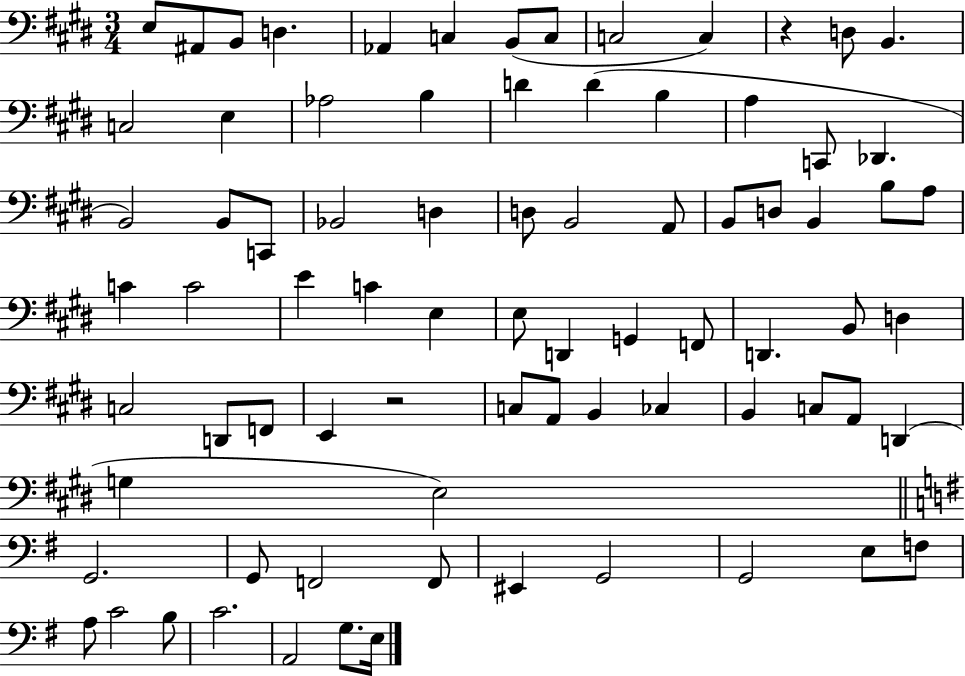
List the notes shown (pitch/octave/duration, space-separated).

E3/e A#2/e B2/e D3/q. Ab2/q C3/q B2/e C3/e C3/h C3/q R/q D3/e B2/q. C3/h E3/q Ab3/h B3/q D4/q D4/q B3/q A3/q C2/e Db2/q. B2/h B2/e C2/e Bb2/h D3/q D3/e B2/h A2/e B2/e D3/e B2/q B3/e A3/e C4/q C4/h E4/q C4/q E3/q E3/e D2/q G2/q F2/e D2/q. B2/e D3/q C3/h D2/e F2/e E2/q R/h C3/e A2/e B2/q Cb3/q B2/q C3/e A2/e D2/q G3/q E3/h G2/h. G2/e F2/h F2/e E#2/q G2/h G2/h E3/e F3/e A3/e C4/h B3/e C4/h. A2/h G3/e. E3/s